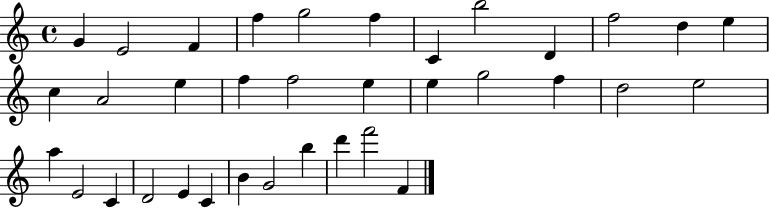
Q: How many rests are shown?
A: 0